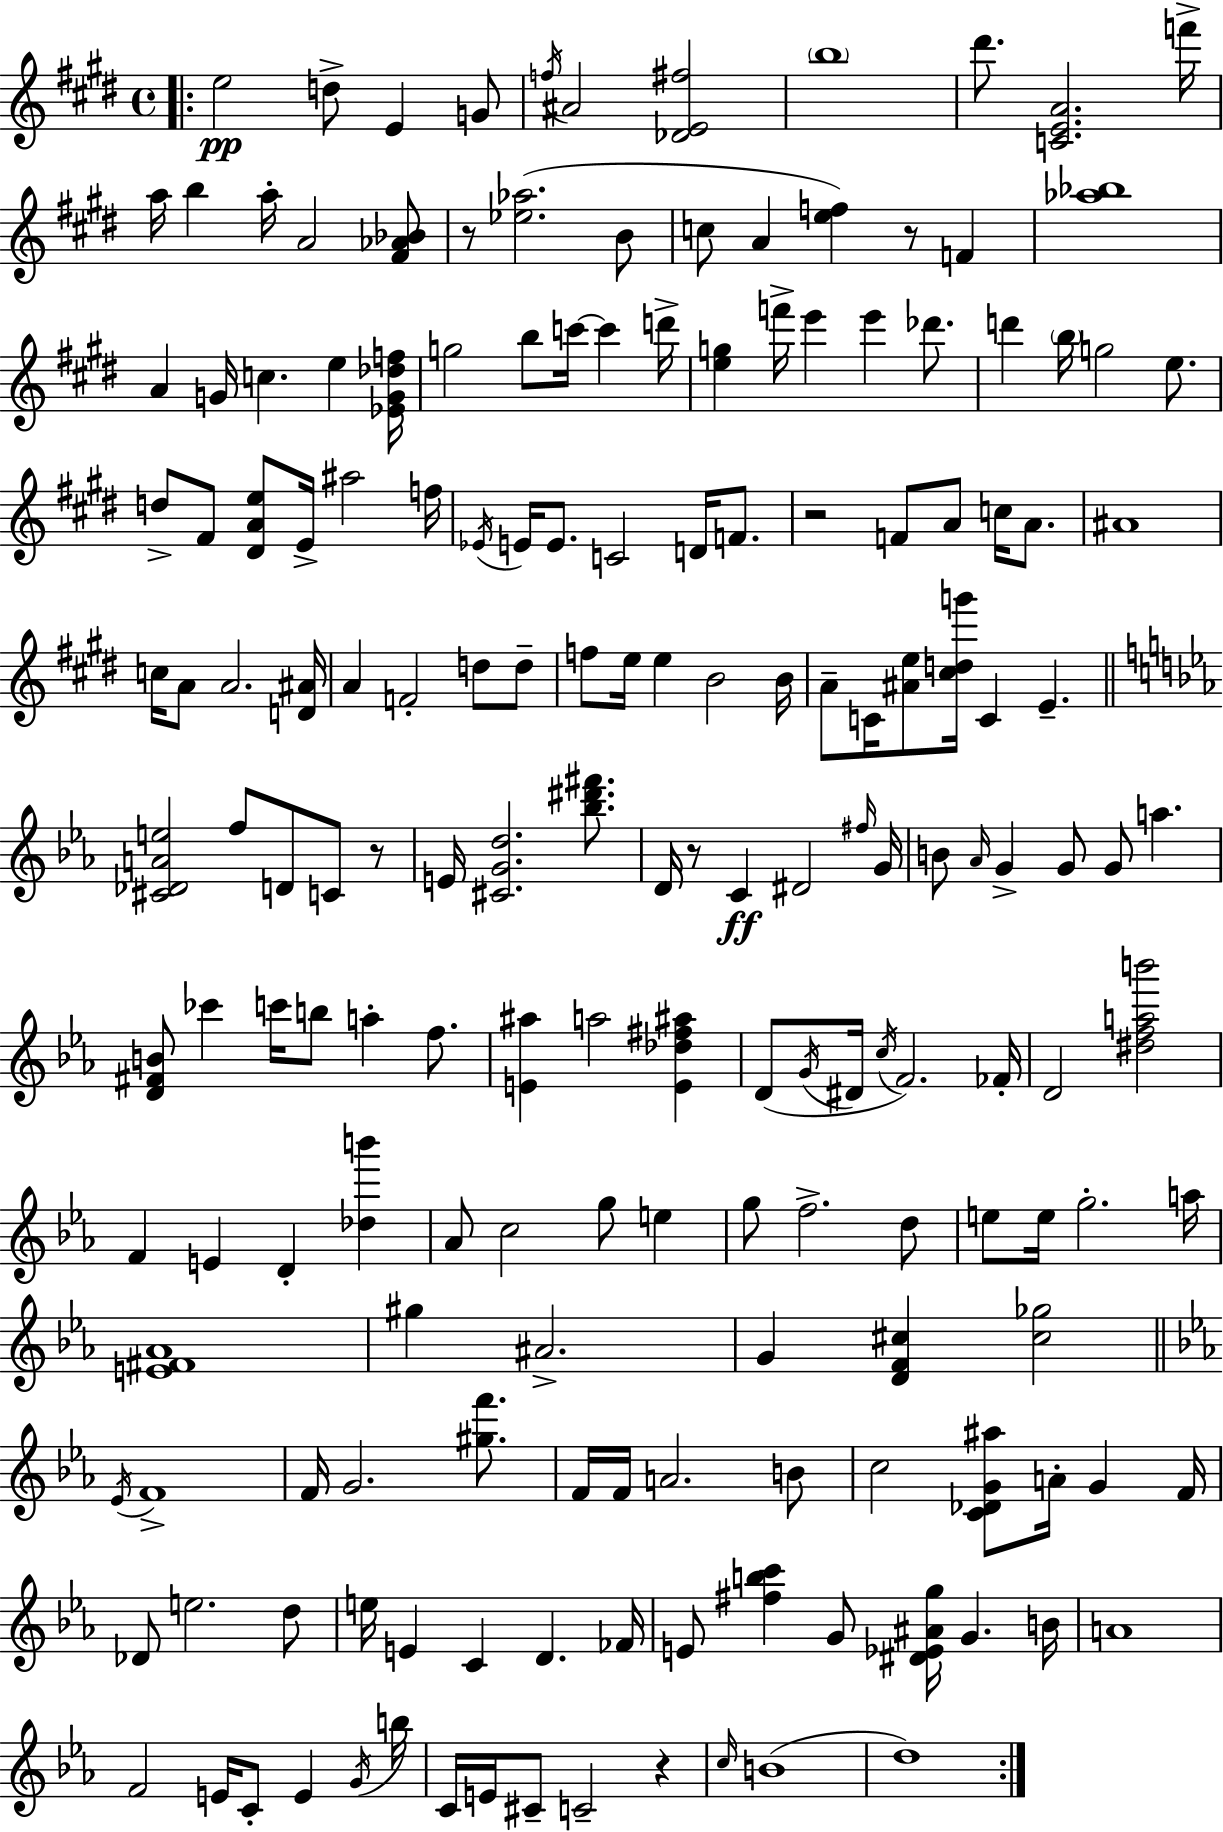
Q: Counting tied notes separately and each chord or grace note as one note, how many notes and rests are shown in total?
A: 182